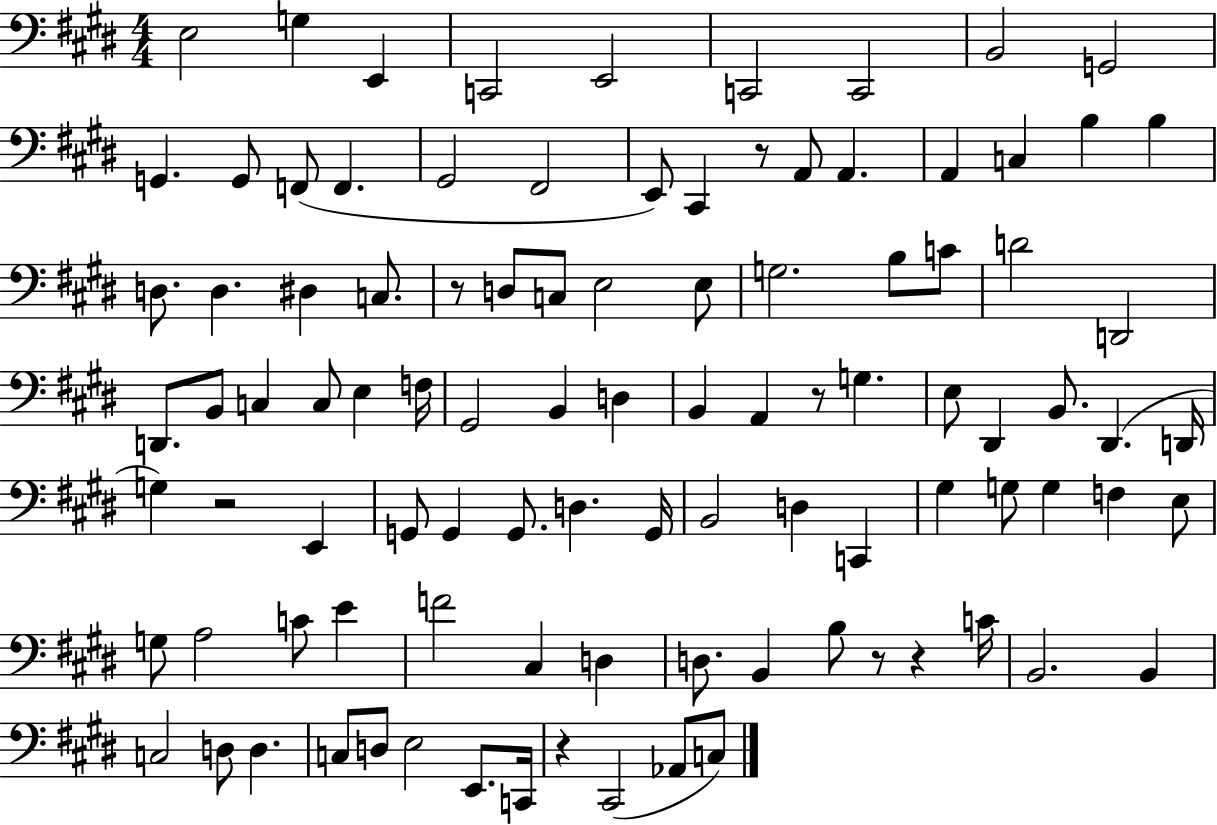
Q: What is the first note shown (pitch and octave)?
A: E3